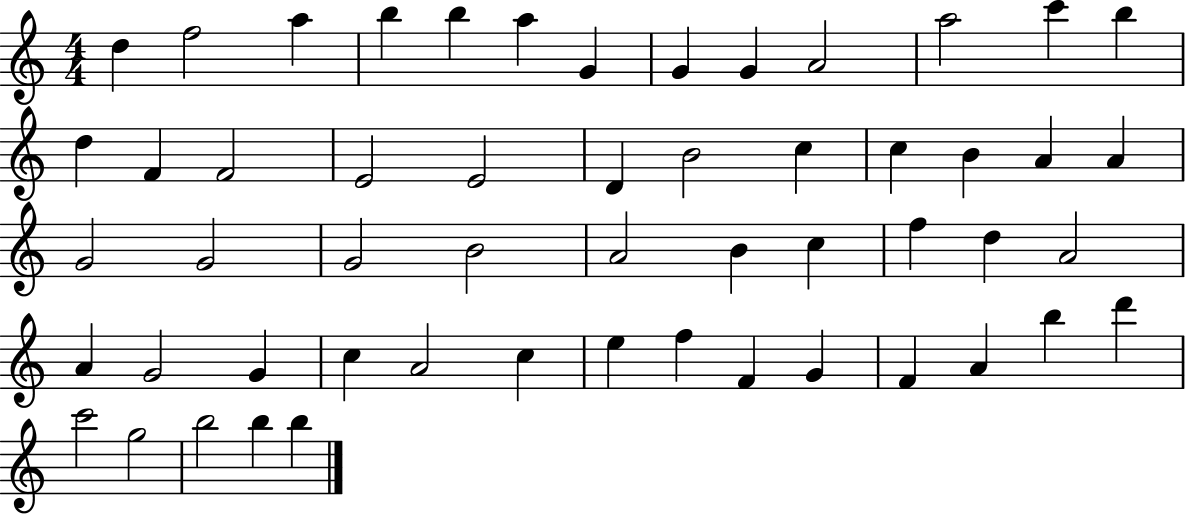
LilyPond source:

{
  \clef treble
  \numericTimeSignature
  \time 4/4
  \key c \major
  d''4 f''2 a''4 | b''4 b''4 a''4 g'4 | g'4 g'4 a'2 | a''2 c'''4 b''4 | \break d''4 f'4 f'2 | e'2 e'2 | d'4 b'2 c''4 | c''4 b'4 a'4 a'4 | \break g'2 g'2 | g'2 b'2 | a'2 b'4 c''4 | f''4 d''4 a'2 | \break a'4 g'2 g'4 | c''4 a'2 c''4 | e''4 f''4 f'4 g'4 | f'4 a'4 b''4 d'''4 | \break c'''2 g''2 | b''2 b''4 b''4 | \bar "|."
}